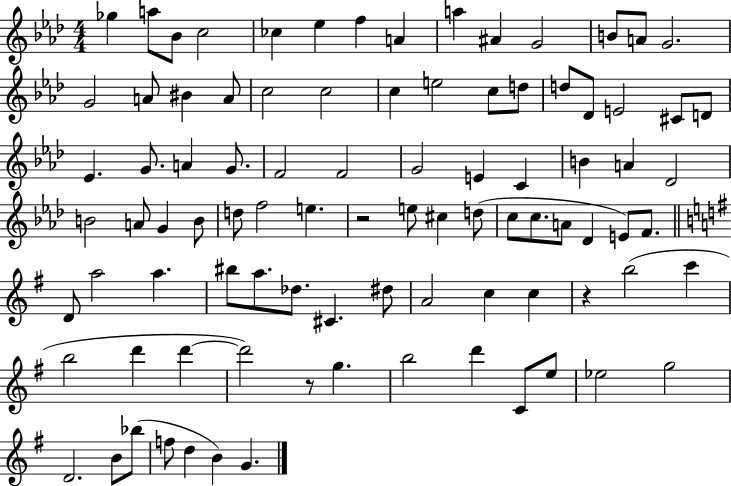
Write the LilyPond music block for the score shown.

{
  \clef treble
  \numericTimeSignature
  \time 4/4
  \key aes \major
  ges''4 a''8 bes'8 c''2 | ces''4 ees''4 f''4 a'4 | a''4 ais'4 g'2 | b'8 a'8 g'2. | \break g'2 a'8 bis'4 a'8 | c''2 c''2 | c''4 e''2 c''8 d''8 | d''8 des'8 e'2 cis'8 d'8 | \break ees'4. g'8. a'4 g'8. | f'2 f'2 | g'2 e'4 c'4 | b'4 a'4 des'2 | \break b'2 a'8 g'4 b'8 | d''8 f''2 e''4. | r2 e''8 cis''4 d''8( | c''8 c''8. a'8 des'4 e'8) f'8. | \break \bar "||" \break \key g \major d'8 a''2 a''4. | bis''8 a''8. des''8. cis'4. dis''8 | a'2 c''4 c''4 | r4 b''2( c'''4 | \break b''2 d'''4 d'''4~ | d'''2) r8 g''4. | b''2 d'''4 c'8 e''8 | ees''2 g''2 | \break d'2. b'8 bes''8( | f''8 d''4 b'4) g'4. | \bar "|."
}